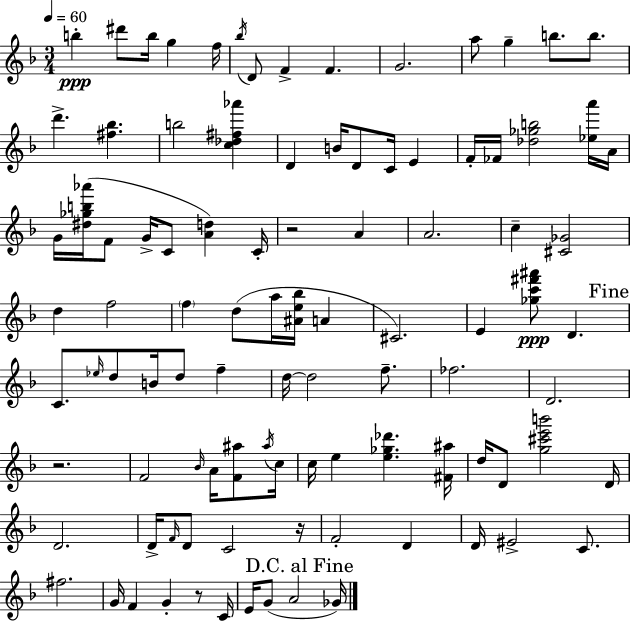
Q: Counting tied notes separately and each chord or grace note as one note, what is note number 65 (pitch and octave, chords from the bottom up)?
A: [F4,A#5]